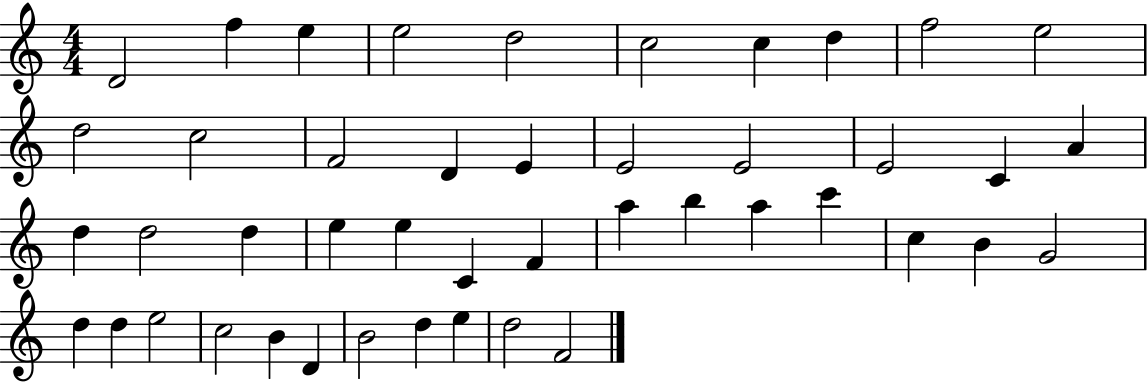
{
  \clef treble
  \numericTimeSignature
  \time 4/4
  \key c \major
  d'2 f''4 e''4 | e''2 d''2 | c''2 c''4 d''4 | f''2 e''2 | \break d''2 c''2 | f'2 d'4 e'4 | e'2 e'2 | e'2 c'4 a'4 | \break d''4 d''2 d''4 | e''4 e''4 c'4 f'4 | a''4 b''4 a''4 c'''4 | c''4 b'4 g'2 | \break d''4 d''4 e''2 | c''2 b'4 d'4 | b'2 d''4 e''4 | d''2 f'2 | \break \bar "|."
}